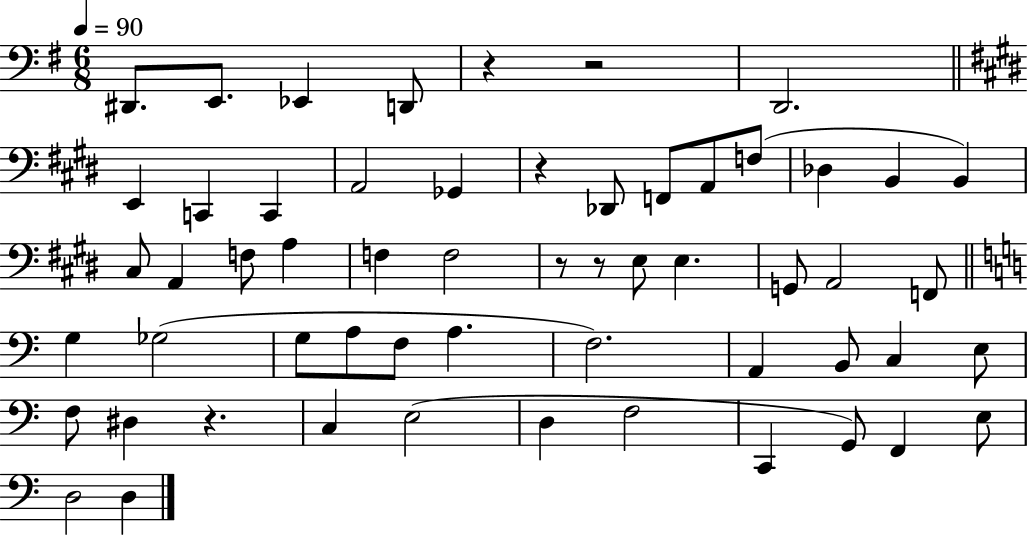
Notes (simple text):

D#2/e. E2/e. Eb2/q D2/e R/q R/h D2/h. E2/q C2/q C2/q A2/h Gb2/q R/q Db2/e F2/e A2/e F3/e Db3/q B2/q B2/q C#3/e A2/q F3/e A3/q F3/q F3/h R/e R/e E3/e E3/q. G2/e A2/h F2/e G3/q Gb3/h G3/e A3/e F3/e A3/q. F3/h. A2/q B2/e C3/q E3/e F3/e D#3/q R/q. C3/q E3/h D3/q F3/h C2/q G2/e F2/q E3/e D3/h D3/q